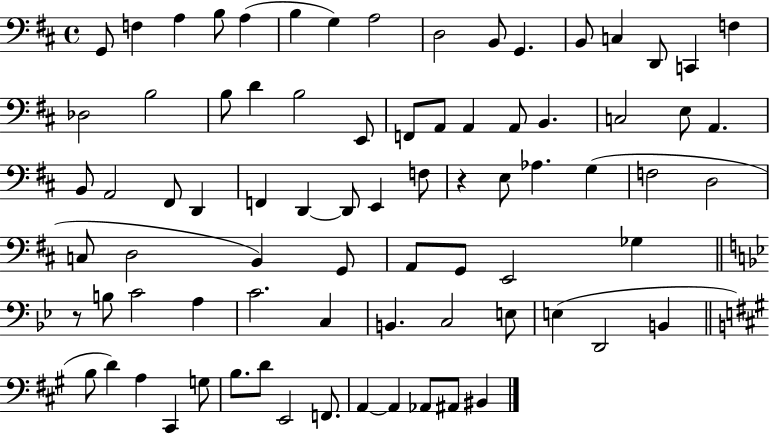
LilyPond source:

{
  \clef bass
  \time 4/4
  \defaultTimeSignature
  \key d \major
  g,8 f4 a4 b8 a4( | b4 g4) a2 | d2 b,8 g,4. | b,8 c4 d,8 c,4 f4 | \break des2 b2 | b8 d'4 b2 e,8 | f,8 a,8 a,4 a,8 b,4. | c2 e8 a,4. | \break b,8 a,2 fis,8 d,4 | f,4 d,4~ d,8 e,4 f8 | r4 e8 aes4. g4( | f2 d2 | \break c8 d2 b,4) g,8 | a,8 g,8 e,2 ges4 | \bar "||" \break \key bes \major r8 b8 c'2 a4 | c'2. c4 | b,4. c2 e8 | e4( d,2 b,4 | \break \bar "||" \break \key a \major b8 d'4) a4 cis,4 g8 | b8. d'8 e,2 f,8. | a,4~ a,4 aes,8 ais,8 bis,4 | \bar "|."
}